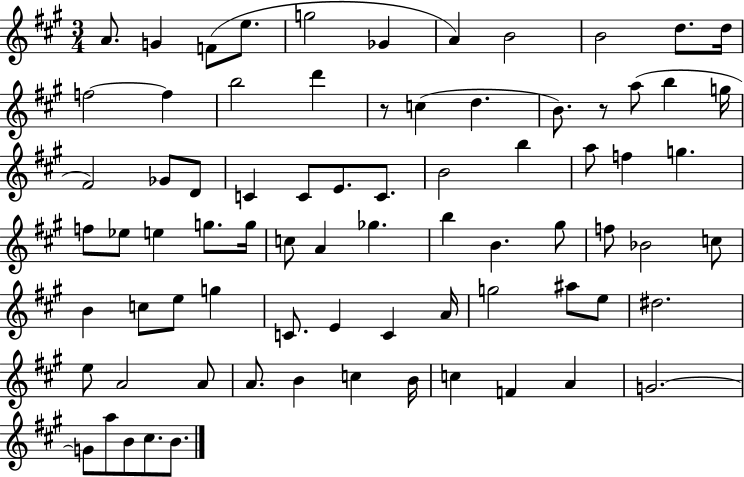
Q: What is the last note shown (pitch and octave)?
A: B4